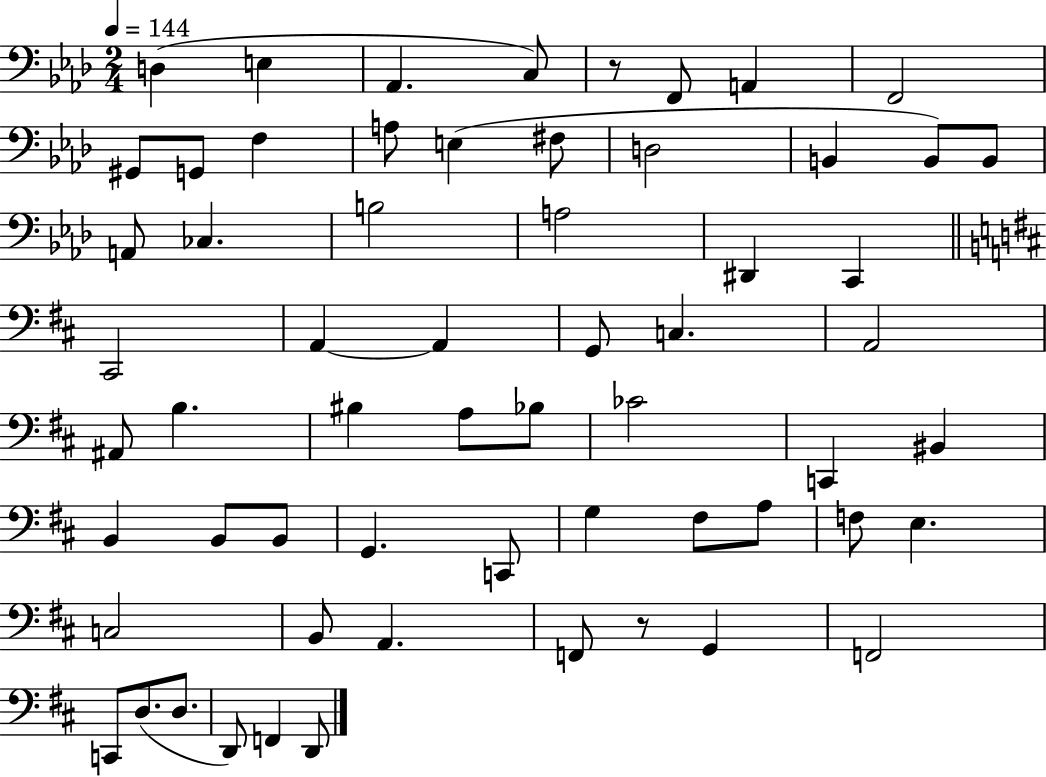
D3/q E3/q Ab2/q. C3/e R/e F2/e A2/q F2/h G#2/e G2/e F3/q A3/e E3/q F#3/e D3/h B2/q B2/e B2/e A2/e Cb3/q. B3/h A3/h D#2/q C2/q C#2/h A2/q A2/q G2/e C3/q. A2/h A#2/e B3/q. B#3/q A3/e Bb3/e Cb4/h C2/q B#2/q B2/q B2/e B2/e G2/q. C2/e G3/q F#3/e A3/e F3/e E3/q. C3/h B2/e A2/q. F2/e R/e G2/q F2/h C2/e D3/e. D3/e. D2/e F2/q D2/e